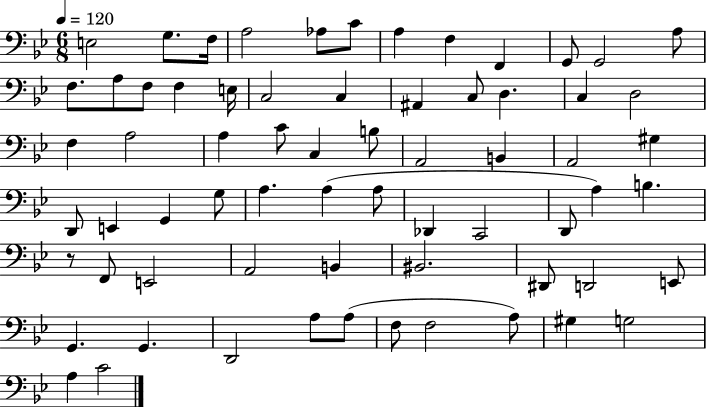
E3/h G3/e. F3/s A3/h Ab3/e C4/e A3/q F3/q F2/q G2/e G2/h A3/e F3/e. A3/e F3/e F3/q E3/s C3/h C3/q A#2/q C3/e D3/q. C3/q D3/h F3/q A3/h A3/q C4/e C3/q B3/e A2/h B2/q A2/h G#3/q D2/e E2/q G2/q G3/e A3/q. A3/q A3/e Db2/q C2/h D2/e A3/q B3/q. R/e F2/e E2/h A2/h B2/q B#2/h. D#2/e D2/h E2/e G2/q. G2/q. D2/h A3/e A3/e F3/e F3/h A3/e G#3/q G3/h A3/q C4/h